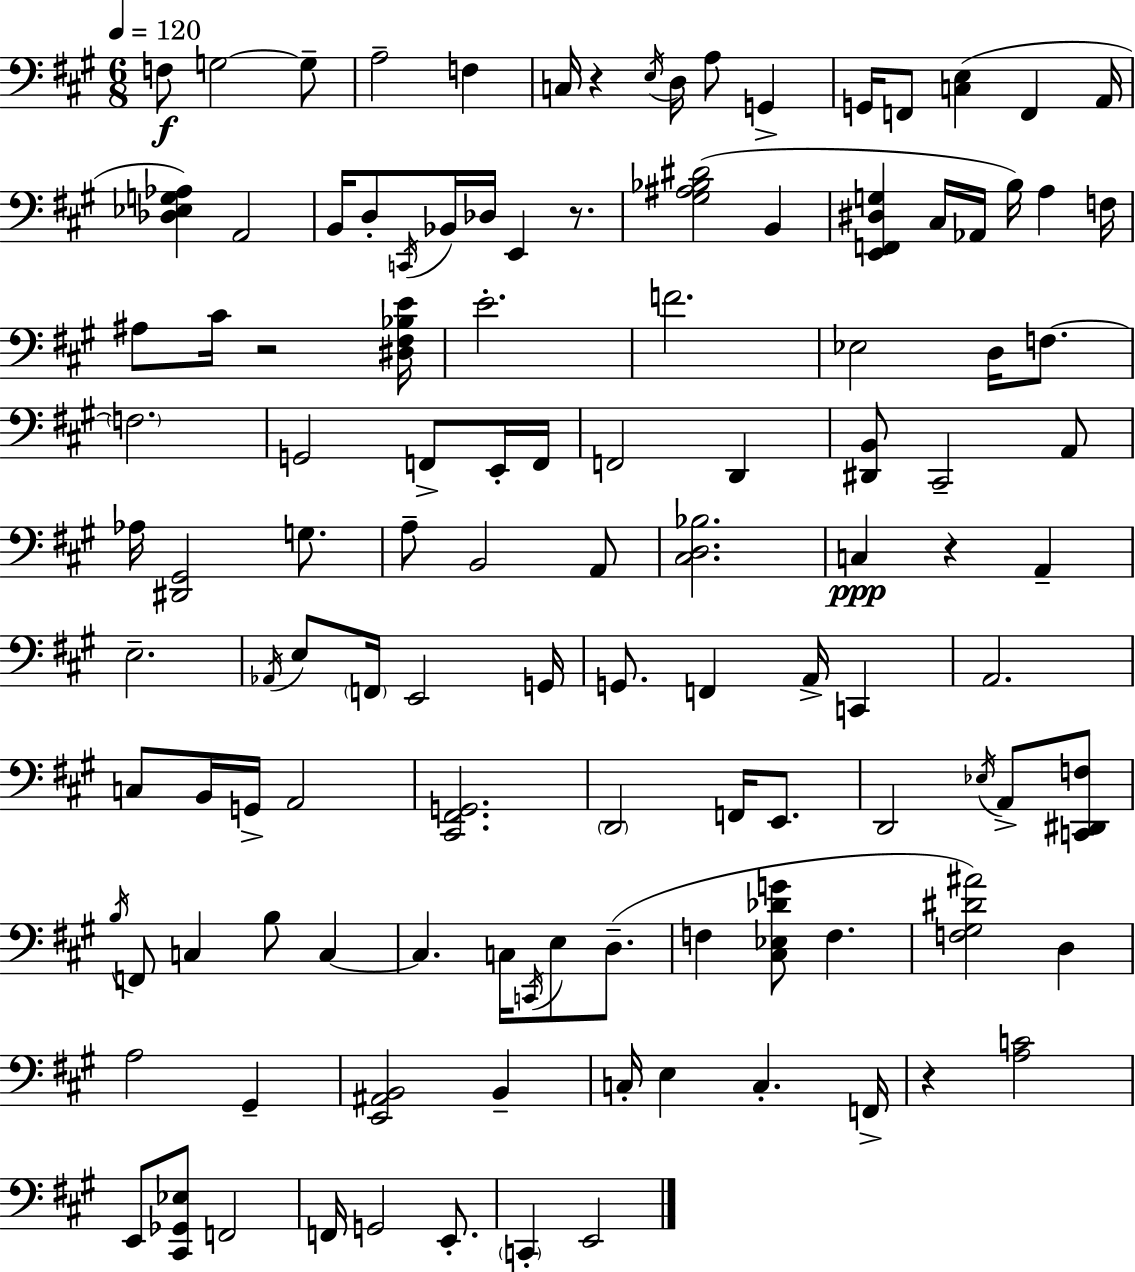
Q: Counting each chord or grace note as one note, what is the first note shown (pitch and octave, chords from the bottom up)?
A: F3